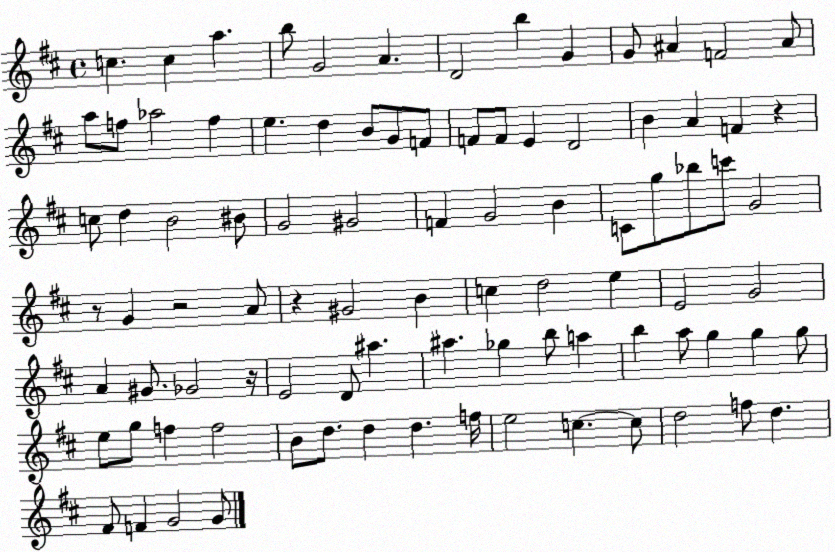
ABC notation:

X:1
T:
M:C
L:1/8
K:D
=c3 =c2 a3 | b G4 A3 | D4 b2 G2 | G ^A2 =F4 ^A |
a =f _a4 =f2 | e3 d2 B G =F | =F =F E2 D4 | B2 A2 =F2 z2 |
=c d2 B4 ^B | G4 ^G4 | =F2 G4 B2 | =C g _b =c' G4 |
z G2 z4 A | z2 ^G4 B2 | =c2 d4 e2 | E4 G4 |
A2 ^G3/2 _G4 z/2 | E4 D ^a3 | ^a3 _g2 b =a2 | b2 a g2 g2 g |
e g =f2 =f4 | B d3/2 d2 d3 =f/2 | e4 =c3- =c | d4 =f d3 |
F =F2 G4 G |]